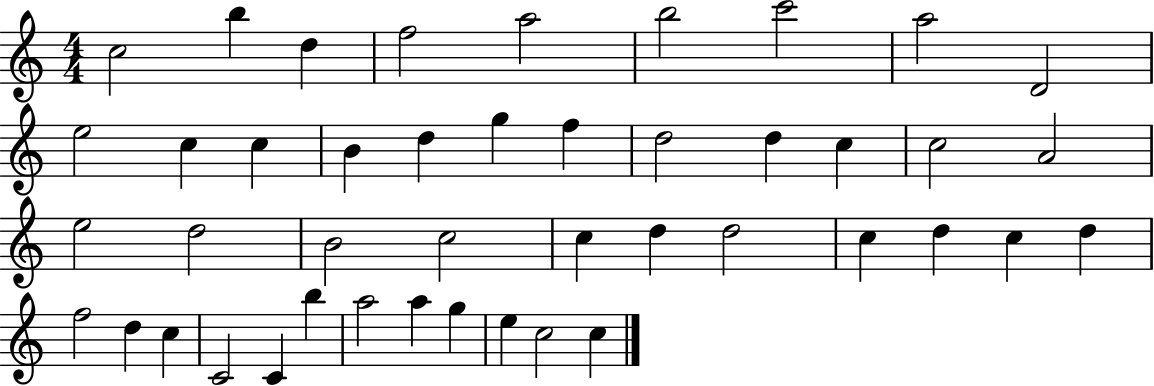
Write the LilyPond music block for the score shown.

{
  \clef treble
  \numericTimeSignature
  \time 4/4
  \key c \major
  c''2 b''4 d''4 | f''2 a''2 | b''2 c'''2 | a''2 d'2 | \break e''2 c''4 c''4 | b'4 d''4 g''4 f''4 | d''2 d''4 c''4 | c''2 a'2 | \break e''2 d''2 | b'2 c''2 | c''4 d''4 d''2 | c''4 d''4 c''4 d''4 | \break f''2 d''4 c''4 | c'2 c'4 b''4 | a''2 a''4 g''4 | e''4 c''2 c''4 | \break \bar "|."
}